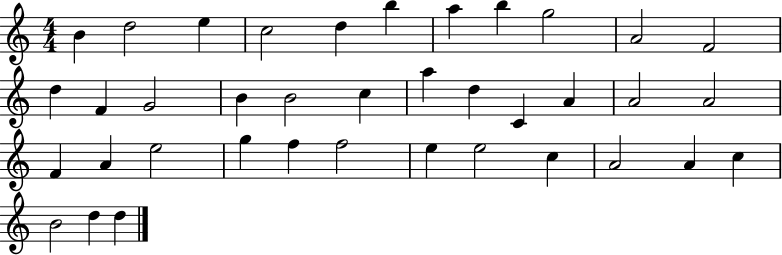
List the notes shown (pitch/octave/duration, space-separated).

B4/q D5/h E5/q C5/h D5/q B5/q A5/q B5/q G5/h A4/h F4/h D5/q F4/q G4/h B4/q B4/h C5/q A5/q D5/q C4/q A4/q A4/h A4/h F4/q A4/q E5/h G5/q F5/q F5/h E5/q E5/h C5/q A4/h A4/q C5/q B4/h D5/q D5/q